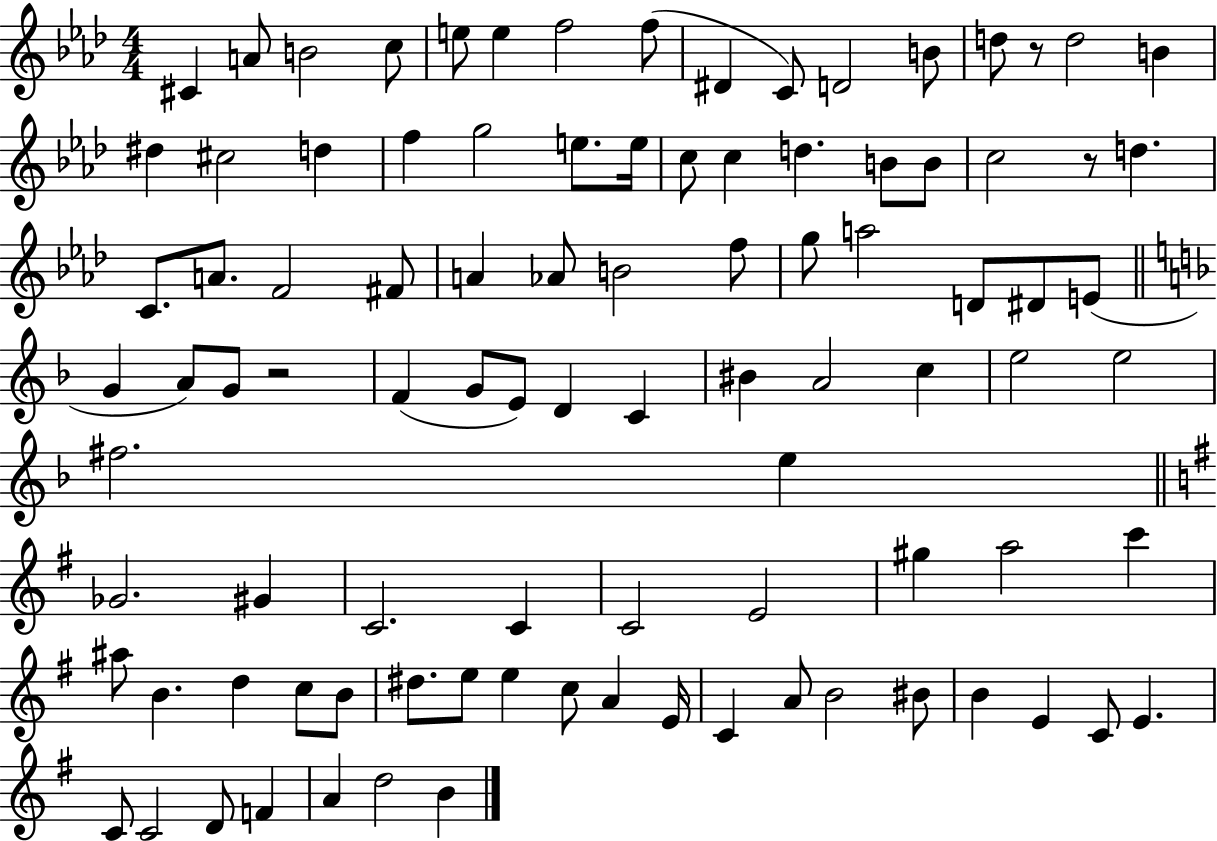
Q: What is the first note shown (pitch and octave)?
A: C#4